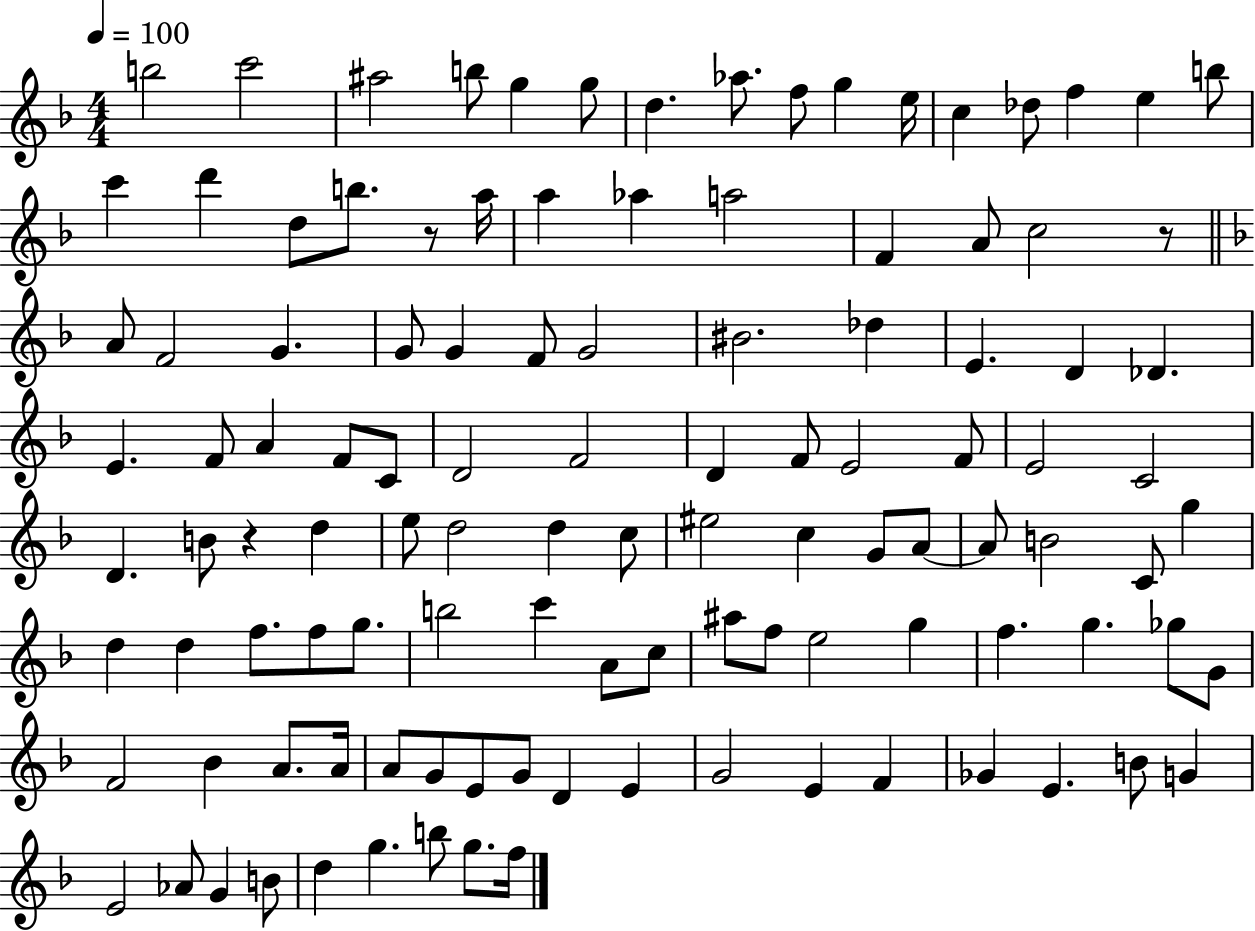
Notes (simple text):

B5/h C6/h A#5/h B5/e G5/q G5/e D5/q. Ab5/e. F5/e G5/q E5/s C5/q Db5/e F5/q E5/q B5/e C6/q D6/q D5/e B5/e. R/e A5/s A5/q Ab5/q A5/h F4/q A4/e C5/h R/e A4/e F4/h G4/q. G4/e G4/q F4/e G4/h B#4/h. Db5/q E4/q. D4/q Db4/q. E4/q. F4/e A4/q F4/e C4/e D4/h F4/h D4/q F4/e E4/h F4/e E4/h C4/h D4/q. B4/e R/q D5/q E5/e D5/h D5/q C5/e E#5/h C5/q G4/e A4/e A4/e B4/h C4/e G5/q D5/q D5/q F5/e. F5/e G5/e. B5/h C6/q A4/e C5/e A#5/e F5/e E5/h G5/q F5/q. G5/q. Gb5/e G4/e F4/h Bb4/q A4/e. A4/s A4/e G4/e E4/e G4/e D4/q E4/q G4/h E4/q F4/q Gb4/q E4/q. B4/e G4/q E4/h Ab4/e G4/q B4/e D5/q G5/q. B5/e G5/e. F5/s